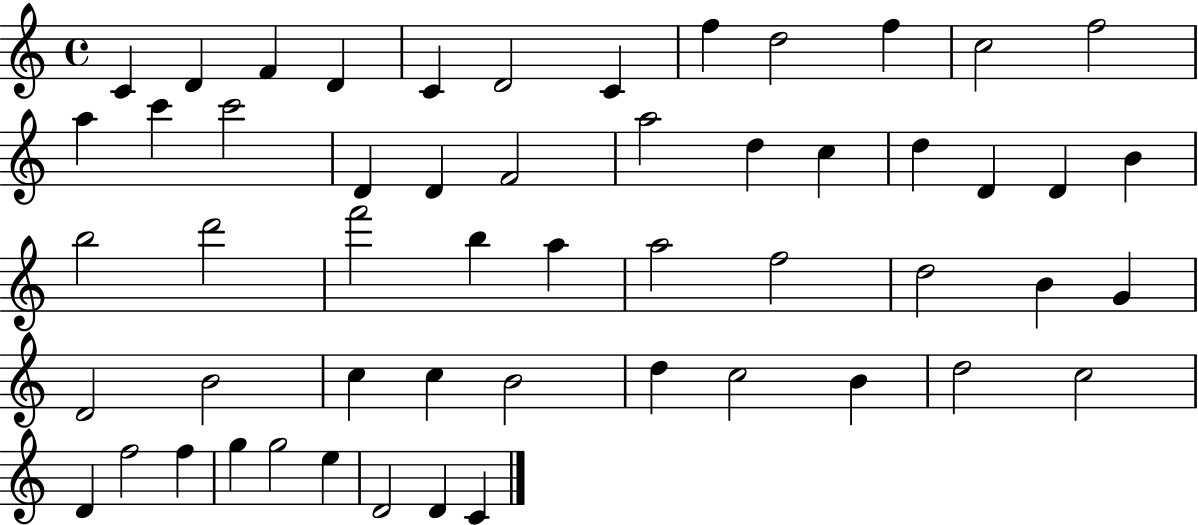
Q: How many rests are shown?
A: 0